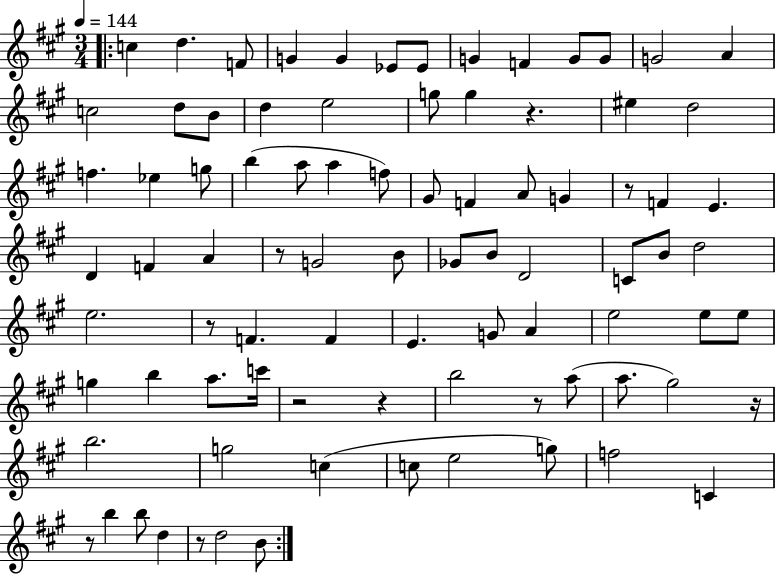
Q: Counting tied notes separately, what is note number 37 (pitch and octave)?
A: F4